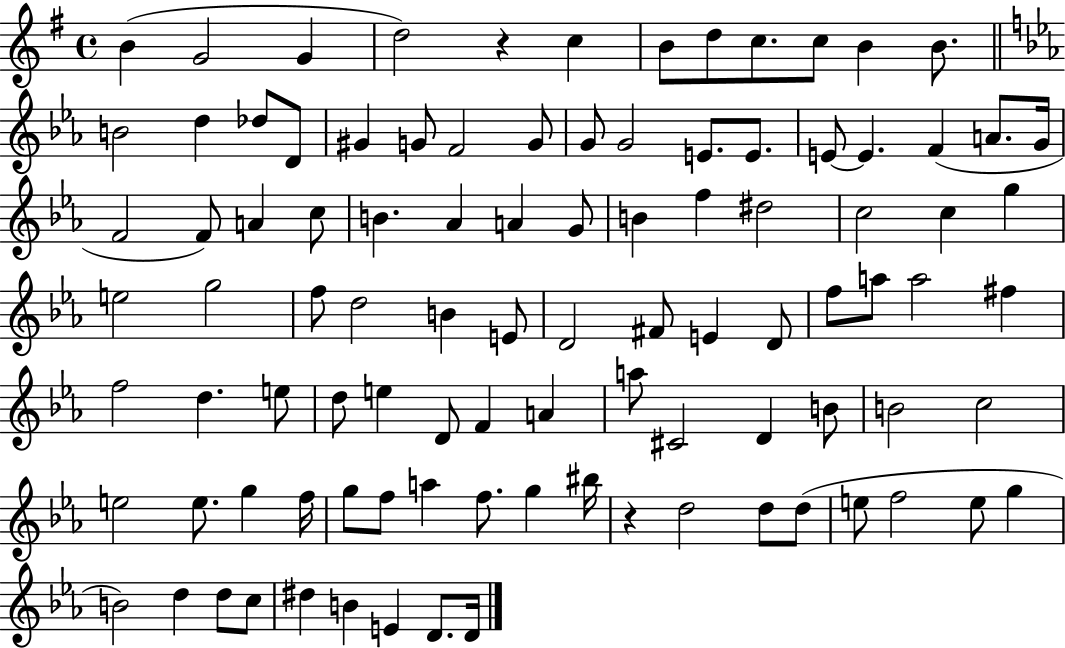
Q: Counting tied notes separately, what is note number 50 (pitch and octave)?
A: F#4